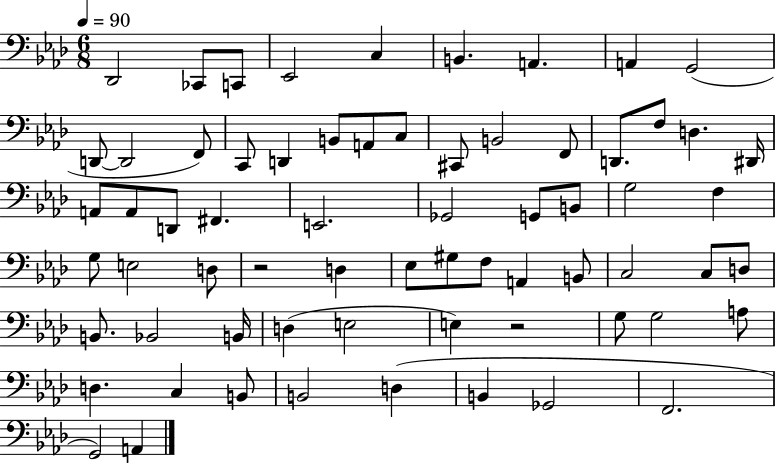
{
  \clef bass
  \numericTimeSignature
  \time 6/8
  \key aes \major
  \tempo 4 = 90
  des,2 ces,8 c,8 | ees,2 c4 | b,4. a,4. | a,4 g,2( | \break d,8~ d,2 f,8) | c,8 d,4 b,8 a,8 c8 | cis,8 b,2 f,8 | d,8. f8 d4. dis,16 | \break a,8 a,8 d,8 fis,4. | e,2. | ges,2 g,8 b,8 | g2 f4 | \break g8 e2 d8 | r2 d4 | ees8 gis8 f8 a,4 b,8 | c2 c8 d8 | \break b,8. bes,2 b,16 | d4( e2 | e4) r2 | g8 g2 a8 | \break d4. c4 b,8 | b,2 d4( | b,4 ges,2 | f,2. | \break g,2) a,4 | \bar "|."
}